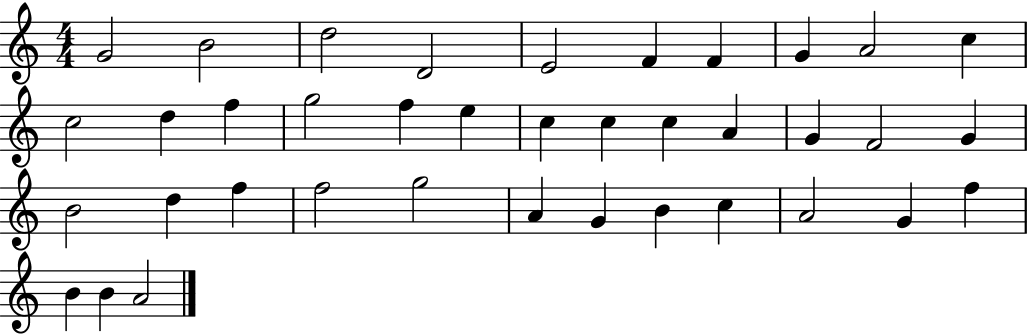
{
  \clef treble
  \numericTimeSignature
  \time 4/4
  \key c \major
  g'2 b'2 | d''2 d'2 | e'2 f'4 f'4 | g'4 a'2 c''4 | \break c''2 d''4 f''4 | g''2 f''4 e''4 | c''4 c''4 c''4 a'4 | g'4 f'2 g'4 | \break b'2 d''4 f''4 | f''2 g''2 | a'4 g'4 b'4 c''4 | a'2 g'4 f''4 | \break b'4 b'4 a'2 | \bar "|."
}